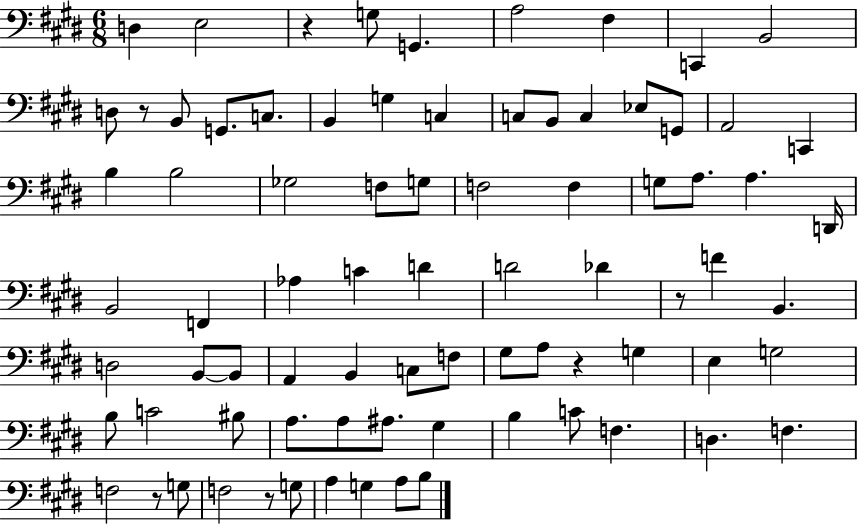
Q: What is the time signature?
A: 6/8